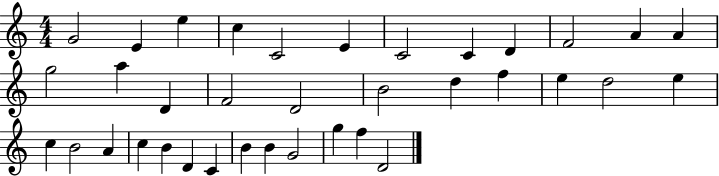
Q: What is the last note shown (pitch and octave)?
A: D4